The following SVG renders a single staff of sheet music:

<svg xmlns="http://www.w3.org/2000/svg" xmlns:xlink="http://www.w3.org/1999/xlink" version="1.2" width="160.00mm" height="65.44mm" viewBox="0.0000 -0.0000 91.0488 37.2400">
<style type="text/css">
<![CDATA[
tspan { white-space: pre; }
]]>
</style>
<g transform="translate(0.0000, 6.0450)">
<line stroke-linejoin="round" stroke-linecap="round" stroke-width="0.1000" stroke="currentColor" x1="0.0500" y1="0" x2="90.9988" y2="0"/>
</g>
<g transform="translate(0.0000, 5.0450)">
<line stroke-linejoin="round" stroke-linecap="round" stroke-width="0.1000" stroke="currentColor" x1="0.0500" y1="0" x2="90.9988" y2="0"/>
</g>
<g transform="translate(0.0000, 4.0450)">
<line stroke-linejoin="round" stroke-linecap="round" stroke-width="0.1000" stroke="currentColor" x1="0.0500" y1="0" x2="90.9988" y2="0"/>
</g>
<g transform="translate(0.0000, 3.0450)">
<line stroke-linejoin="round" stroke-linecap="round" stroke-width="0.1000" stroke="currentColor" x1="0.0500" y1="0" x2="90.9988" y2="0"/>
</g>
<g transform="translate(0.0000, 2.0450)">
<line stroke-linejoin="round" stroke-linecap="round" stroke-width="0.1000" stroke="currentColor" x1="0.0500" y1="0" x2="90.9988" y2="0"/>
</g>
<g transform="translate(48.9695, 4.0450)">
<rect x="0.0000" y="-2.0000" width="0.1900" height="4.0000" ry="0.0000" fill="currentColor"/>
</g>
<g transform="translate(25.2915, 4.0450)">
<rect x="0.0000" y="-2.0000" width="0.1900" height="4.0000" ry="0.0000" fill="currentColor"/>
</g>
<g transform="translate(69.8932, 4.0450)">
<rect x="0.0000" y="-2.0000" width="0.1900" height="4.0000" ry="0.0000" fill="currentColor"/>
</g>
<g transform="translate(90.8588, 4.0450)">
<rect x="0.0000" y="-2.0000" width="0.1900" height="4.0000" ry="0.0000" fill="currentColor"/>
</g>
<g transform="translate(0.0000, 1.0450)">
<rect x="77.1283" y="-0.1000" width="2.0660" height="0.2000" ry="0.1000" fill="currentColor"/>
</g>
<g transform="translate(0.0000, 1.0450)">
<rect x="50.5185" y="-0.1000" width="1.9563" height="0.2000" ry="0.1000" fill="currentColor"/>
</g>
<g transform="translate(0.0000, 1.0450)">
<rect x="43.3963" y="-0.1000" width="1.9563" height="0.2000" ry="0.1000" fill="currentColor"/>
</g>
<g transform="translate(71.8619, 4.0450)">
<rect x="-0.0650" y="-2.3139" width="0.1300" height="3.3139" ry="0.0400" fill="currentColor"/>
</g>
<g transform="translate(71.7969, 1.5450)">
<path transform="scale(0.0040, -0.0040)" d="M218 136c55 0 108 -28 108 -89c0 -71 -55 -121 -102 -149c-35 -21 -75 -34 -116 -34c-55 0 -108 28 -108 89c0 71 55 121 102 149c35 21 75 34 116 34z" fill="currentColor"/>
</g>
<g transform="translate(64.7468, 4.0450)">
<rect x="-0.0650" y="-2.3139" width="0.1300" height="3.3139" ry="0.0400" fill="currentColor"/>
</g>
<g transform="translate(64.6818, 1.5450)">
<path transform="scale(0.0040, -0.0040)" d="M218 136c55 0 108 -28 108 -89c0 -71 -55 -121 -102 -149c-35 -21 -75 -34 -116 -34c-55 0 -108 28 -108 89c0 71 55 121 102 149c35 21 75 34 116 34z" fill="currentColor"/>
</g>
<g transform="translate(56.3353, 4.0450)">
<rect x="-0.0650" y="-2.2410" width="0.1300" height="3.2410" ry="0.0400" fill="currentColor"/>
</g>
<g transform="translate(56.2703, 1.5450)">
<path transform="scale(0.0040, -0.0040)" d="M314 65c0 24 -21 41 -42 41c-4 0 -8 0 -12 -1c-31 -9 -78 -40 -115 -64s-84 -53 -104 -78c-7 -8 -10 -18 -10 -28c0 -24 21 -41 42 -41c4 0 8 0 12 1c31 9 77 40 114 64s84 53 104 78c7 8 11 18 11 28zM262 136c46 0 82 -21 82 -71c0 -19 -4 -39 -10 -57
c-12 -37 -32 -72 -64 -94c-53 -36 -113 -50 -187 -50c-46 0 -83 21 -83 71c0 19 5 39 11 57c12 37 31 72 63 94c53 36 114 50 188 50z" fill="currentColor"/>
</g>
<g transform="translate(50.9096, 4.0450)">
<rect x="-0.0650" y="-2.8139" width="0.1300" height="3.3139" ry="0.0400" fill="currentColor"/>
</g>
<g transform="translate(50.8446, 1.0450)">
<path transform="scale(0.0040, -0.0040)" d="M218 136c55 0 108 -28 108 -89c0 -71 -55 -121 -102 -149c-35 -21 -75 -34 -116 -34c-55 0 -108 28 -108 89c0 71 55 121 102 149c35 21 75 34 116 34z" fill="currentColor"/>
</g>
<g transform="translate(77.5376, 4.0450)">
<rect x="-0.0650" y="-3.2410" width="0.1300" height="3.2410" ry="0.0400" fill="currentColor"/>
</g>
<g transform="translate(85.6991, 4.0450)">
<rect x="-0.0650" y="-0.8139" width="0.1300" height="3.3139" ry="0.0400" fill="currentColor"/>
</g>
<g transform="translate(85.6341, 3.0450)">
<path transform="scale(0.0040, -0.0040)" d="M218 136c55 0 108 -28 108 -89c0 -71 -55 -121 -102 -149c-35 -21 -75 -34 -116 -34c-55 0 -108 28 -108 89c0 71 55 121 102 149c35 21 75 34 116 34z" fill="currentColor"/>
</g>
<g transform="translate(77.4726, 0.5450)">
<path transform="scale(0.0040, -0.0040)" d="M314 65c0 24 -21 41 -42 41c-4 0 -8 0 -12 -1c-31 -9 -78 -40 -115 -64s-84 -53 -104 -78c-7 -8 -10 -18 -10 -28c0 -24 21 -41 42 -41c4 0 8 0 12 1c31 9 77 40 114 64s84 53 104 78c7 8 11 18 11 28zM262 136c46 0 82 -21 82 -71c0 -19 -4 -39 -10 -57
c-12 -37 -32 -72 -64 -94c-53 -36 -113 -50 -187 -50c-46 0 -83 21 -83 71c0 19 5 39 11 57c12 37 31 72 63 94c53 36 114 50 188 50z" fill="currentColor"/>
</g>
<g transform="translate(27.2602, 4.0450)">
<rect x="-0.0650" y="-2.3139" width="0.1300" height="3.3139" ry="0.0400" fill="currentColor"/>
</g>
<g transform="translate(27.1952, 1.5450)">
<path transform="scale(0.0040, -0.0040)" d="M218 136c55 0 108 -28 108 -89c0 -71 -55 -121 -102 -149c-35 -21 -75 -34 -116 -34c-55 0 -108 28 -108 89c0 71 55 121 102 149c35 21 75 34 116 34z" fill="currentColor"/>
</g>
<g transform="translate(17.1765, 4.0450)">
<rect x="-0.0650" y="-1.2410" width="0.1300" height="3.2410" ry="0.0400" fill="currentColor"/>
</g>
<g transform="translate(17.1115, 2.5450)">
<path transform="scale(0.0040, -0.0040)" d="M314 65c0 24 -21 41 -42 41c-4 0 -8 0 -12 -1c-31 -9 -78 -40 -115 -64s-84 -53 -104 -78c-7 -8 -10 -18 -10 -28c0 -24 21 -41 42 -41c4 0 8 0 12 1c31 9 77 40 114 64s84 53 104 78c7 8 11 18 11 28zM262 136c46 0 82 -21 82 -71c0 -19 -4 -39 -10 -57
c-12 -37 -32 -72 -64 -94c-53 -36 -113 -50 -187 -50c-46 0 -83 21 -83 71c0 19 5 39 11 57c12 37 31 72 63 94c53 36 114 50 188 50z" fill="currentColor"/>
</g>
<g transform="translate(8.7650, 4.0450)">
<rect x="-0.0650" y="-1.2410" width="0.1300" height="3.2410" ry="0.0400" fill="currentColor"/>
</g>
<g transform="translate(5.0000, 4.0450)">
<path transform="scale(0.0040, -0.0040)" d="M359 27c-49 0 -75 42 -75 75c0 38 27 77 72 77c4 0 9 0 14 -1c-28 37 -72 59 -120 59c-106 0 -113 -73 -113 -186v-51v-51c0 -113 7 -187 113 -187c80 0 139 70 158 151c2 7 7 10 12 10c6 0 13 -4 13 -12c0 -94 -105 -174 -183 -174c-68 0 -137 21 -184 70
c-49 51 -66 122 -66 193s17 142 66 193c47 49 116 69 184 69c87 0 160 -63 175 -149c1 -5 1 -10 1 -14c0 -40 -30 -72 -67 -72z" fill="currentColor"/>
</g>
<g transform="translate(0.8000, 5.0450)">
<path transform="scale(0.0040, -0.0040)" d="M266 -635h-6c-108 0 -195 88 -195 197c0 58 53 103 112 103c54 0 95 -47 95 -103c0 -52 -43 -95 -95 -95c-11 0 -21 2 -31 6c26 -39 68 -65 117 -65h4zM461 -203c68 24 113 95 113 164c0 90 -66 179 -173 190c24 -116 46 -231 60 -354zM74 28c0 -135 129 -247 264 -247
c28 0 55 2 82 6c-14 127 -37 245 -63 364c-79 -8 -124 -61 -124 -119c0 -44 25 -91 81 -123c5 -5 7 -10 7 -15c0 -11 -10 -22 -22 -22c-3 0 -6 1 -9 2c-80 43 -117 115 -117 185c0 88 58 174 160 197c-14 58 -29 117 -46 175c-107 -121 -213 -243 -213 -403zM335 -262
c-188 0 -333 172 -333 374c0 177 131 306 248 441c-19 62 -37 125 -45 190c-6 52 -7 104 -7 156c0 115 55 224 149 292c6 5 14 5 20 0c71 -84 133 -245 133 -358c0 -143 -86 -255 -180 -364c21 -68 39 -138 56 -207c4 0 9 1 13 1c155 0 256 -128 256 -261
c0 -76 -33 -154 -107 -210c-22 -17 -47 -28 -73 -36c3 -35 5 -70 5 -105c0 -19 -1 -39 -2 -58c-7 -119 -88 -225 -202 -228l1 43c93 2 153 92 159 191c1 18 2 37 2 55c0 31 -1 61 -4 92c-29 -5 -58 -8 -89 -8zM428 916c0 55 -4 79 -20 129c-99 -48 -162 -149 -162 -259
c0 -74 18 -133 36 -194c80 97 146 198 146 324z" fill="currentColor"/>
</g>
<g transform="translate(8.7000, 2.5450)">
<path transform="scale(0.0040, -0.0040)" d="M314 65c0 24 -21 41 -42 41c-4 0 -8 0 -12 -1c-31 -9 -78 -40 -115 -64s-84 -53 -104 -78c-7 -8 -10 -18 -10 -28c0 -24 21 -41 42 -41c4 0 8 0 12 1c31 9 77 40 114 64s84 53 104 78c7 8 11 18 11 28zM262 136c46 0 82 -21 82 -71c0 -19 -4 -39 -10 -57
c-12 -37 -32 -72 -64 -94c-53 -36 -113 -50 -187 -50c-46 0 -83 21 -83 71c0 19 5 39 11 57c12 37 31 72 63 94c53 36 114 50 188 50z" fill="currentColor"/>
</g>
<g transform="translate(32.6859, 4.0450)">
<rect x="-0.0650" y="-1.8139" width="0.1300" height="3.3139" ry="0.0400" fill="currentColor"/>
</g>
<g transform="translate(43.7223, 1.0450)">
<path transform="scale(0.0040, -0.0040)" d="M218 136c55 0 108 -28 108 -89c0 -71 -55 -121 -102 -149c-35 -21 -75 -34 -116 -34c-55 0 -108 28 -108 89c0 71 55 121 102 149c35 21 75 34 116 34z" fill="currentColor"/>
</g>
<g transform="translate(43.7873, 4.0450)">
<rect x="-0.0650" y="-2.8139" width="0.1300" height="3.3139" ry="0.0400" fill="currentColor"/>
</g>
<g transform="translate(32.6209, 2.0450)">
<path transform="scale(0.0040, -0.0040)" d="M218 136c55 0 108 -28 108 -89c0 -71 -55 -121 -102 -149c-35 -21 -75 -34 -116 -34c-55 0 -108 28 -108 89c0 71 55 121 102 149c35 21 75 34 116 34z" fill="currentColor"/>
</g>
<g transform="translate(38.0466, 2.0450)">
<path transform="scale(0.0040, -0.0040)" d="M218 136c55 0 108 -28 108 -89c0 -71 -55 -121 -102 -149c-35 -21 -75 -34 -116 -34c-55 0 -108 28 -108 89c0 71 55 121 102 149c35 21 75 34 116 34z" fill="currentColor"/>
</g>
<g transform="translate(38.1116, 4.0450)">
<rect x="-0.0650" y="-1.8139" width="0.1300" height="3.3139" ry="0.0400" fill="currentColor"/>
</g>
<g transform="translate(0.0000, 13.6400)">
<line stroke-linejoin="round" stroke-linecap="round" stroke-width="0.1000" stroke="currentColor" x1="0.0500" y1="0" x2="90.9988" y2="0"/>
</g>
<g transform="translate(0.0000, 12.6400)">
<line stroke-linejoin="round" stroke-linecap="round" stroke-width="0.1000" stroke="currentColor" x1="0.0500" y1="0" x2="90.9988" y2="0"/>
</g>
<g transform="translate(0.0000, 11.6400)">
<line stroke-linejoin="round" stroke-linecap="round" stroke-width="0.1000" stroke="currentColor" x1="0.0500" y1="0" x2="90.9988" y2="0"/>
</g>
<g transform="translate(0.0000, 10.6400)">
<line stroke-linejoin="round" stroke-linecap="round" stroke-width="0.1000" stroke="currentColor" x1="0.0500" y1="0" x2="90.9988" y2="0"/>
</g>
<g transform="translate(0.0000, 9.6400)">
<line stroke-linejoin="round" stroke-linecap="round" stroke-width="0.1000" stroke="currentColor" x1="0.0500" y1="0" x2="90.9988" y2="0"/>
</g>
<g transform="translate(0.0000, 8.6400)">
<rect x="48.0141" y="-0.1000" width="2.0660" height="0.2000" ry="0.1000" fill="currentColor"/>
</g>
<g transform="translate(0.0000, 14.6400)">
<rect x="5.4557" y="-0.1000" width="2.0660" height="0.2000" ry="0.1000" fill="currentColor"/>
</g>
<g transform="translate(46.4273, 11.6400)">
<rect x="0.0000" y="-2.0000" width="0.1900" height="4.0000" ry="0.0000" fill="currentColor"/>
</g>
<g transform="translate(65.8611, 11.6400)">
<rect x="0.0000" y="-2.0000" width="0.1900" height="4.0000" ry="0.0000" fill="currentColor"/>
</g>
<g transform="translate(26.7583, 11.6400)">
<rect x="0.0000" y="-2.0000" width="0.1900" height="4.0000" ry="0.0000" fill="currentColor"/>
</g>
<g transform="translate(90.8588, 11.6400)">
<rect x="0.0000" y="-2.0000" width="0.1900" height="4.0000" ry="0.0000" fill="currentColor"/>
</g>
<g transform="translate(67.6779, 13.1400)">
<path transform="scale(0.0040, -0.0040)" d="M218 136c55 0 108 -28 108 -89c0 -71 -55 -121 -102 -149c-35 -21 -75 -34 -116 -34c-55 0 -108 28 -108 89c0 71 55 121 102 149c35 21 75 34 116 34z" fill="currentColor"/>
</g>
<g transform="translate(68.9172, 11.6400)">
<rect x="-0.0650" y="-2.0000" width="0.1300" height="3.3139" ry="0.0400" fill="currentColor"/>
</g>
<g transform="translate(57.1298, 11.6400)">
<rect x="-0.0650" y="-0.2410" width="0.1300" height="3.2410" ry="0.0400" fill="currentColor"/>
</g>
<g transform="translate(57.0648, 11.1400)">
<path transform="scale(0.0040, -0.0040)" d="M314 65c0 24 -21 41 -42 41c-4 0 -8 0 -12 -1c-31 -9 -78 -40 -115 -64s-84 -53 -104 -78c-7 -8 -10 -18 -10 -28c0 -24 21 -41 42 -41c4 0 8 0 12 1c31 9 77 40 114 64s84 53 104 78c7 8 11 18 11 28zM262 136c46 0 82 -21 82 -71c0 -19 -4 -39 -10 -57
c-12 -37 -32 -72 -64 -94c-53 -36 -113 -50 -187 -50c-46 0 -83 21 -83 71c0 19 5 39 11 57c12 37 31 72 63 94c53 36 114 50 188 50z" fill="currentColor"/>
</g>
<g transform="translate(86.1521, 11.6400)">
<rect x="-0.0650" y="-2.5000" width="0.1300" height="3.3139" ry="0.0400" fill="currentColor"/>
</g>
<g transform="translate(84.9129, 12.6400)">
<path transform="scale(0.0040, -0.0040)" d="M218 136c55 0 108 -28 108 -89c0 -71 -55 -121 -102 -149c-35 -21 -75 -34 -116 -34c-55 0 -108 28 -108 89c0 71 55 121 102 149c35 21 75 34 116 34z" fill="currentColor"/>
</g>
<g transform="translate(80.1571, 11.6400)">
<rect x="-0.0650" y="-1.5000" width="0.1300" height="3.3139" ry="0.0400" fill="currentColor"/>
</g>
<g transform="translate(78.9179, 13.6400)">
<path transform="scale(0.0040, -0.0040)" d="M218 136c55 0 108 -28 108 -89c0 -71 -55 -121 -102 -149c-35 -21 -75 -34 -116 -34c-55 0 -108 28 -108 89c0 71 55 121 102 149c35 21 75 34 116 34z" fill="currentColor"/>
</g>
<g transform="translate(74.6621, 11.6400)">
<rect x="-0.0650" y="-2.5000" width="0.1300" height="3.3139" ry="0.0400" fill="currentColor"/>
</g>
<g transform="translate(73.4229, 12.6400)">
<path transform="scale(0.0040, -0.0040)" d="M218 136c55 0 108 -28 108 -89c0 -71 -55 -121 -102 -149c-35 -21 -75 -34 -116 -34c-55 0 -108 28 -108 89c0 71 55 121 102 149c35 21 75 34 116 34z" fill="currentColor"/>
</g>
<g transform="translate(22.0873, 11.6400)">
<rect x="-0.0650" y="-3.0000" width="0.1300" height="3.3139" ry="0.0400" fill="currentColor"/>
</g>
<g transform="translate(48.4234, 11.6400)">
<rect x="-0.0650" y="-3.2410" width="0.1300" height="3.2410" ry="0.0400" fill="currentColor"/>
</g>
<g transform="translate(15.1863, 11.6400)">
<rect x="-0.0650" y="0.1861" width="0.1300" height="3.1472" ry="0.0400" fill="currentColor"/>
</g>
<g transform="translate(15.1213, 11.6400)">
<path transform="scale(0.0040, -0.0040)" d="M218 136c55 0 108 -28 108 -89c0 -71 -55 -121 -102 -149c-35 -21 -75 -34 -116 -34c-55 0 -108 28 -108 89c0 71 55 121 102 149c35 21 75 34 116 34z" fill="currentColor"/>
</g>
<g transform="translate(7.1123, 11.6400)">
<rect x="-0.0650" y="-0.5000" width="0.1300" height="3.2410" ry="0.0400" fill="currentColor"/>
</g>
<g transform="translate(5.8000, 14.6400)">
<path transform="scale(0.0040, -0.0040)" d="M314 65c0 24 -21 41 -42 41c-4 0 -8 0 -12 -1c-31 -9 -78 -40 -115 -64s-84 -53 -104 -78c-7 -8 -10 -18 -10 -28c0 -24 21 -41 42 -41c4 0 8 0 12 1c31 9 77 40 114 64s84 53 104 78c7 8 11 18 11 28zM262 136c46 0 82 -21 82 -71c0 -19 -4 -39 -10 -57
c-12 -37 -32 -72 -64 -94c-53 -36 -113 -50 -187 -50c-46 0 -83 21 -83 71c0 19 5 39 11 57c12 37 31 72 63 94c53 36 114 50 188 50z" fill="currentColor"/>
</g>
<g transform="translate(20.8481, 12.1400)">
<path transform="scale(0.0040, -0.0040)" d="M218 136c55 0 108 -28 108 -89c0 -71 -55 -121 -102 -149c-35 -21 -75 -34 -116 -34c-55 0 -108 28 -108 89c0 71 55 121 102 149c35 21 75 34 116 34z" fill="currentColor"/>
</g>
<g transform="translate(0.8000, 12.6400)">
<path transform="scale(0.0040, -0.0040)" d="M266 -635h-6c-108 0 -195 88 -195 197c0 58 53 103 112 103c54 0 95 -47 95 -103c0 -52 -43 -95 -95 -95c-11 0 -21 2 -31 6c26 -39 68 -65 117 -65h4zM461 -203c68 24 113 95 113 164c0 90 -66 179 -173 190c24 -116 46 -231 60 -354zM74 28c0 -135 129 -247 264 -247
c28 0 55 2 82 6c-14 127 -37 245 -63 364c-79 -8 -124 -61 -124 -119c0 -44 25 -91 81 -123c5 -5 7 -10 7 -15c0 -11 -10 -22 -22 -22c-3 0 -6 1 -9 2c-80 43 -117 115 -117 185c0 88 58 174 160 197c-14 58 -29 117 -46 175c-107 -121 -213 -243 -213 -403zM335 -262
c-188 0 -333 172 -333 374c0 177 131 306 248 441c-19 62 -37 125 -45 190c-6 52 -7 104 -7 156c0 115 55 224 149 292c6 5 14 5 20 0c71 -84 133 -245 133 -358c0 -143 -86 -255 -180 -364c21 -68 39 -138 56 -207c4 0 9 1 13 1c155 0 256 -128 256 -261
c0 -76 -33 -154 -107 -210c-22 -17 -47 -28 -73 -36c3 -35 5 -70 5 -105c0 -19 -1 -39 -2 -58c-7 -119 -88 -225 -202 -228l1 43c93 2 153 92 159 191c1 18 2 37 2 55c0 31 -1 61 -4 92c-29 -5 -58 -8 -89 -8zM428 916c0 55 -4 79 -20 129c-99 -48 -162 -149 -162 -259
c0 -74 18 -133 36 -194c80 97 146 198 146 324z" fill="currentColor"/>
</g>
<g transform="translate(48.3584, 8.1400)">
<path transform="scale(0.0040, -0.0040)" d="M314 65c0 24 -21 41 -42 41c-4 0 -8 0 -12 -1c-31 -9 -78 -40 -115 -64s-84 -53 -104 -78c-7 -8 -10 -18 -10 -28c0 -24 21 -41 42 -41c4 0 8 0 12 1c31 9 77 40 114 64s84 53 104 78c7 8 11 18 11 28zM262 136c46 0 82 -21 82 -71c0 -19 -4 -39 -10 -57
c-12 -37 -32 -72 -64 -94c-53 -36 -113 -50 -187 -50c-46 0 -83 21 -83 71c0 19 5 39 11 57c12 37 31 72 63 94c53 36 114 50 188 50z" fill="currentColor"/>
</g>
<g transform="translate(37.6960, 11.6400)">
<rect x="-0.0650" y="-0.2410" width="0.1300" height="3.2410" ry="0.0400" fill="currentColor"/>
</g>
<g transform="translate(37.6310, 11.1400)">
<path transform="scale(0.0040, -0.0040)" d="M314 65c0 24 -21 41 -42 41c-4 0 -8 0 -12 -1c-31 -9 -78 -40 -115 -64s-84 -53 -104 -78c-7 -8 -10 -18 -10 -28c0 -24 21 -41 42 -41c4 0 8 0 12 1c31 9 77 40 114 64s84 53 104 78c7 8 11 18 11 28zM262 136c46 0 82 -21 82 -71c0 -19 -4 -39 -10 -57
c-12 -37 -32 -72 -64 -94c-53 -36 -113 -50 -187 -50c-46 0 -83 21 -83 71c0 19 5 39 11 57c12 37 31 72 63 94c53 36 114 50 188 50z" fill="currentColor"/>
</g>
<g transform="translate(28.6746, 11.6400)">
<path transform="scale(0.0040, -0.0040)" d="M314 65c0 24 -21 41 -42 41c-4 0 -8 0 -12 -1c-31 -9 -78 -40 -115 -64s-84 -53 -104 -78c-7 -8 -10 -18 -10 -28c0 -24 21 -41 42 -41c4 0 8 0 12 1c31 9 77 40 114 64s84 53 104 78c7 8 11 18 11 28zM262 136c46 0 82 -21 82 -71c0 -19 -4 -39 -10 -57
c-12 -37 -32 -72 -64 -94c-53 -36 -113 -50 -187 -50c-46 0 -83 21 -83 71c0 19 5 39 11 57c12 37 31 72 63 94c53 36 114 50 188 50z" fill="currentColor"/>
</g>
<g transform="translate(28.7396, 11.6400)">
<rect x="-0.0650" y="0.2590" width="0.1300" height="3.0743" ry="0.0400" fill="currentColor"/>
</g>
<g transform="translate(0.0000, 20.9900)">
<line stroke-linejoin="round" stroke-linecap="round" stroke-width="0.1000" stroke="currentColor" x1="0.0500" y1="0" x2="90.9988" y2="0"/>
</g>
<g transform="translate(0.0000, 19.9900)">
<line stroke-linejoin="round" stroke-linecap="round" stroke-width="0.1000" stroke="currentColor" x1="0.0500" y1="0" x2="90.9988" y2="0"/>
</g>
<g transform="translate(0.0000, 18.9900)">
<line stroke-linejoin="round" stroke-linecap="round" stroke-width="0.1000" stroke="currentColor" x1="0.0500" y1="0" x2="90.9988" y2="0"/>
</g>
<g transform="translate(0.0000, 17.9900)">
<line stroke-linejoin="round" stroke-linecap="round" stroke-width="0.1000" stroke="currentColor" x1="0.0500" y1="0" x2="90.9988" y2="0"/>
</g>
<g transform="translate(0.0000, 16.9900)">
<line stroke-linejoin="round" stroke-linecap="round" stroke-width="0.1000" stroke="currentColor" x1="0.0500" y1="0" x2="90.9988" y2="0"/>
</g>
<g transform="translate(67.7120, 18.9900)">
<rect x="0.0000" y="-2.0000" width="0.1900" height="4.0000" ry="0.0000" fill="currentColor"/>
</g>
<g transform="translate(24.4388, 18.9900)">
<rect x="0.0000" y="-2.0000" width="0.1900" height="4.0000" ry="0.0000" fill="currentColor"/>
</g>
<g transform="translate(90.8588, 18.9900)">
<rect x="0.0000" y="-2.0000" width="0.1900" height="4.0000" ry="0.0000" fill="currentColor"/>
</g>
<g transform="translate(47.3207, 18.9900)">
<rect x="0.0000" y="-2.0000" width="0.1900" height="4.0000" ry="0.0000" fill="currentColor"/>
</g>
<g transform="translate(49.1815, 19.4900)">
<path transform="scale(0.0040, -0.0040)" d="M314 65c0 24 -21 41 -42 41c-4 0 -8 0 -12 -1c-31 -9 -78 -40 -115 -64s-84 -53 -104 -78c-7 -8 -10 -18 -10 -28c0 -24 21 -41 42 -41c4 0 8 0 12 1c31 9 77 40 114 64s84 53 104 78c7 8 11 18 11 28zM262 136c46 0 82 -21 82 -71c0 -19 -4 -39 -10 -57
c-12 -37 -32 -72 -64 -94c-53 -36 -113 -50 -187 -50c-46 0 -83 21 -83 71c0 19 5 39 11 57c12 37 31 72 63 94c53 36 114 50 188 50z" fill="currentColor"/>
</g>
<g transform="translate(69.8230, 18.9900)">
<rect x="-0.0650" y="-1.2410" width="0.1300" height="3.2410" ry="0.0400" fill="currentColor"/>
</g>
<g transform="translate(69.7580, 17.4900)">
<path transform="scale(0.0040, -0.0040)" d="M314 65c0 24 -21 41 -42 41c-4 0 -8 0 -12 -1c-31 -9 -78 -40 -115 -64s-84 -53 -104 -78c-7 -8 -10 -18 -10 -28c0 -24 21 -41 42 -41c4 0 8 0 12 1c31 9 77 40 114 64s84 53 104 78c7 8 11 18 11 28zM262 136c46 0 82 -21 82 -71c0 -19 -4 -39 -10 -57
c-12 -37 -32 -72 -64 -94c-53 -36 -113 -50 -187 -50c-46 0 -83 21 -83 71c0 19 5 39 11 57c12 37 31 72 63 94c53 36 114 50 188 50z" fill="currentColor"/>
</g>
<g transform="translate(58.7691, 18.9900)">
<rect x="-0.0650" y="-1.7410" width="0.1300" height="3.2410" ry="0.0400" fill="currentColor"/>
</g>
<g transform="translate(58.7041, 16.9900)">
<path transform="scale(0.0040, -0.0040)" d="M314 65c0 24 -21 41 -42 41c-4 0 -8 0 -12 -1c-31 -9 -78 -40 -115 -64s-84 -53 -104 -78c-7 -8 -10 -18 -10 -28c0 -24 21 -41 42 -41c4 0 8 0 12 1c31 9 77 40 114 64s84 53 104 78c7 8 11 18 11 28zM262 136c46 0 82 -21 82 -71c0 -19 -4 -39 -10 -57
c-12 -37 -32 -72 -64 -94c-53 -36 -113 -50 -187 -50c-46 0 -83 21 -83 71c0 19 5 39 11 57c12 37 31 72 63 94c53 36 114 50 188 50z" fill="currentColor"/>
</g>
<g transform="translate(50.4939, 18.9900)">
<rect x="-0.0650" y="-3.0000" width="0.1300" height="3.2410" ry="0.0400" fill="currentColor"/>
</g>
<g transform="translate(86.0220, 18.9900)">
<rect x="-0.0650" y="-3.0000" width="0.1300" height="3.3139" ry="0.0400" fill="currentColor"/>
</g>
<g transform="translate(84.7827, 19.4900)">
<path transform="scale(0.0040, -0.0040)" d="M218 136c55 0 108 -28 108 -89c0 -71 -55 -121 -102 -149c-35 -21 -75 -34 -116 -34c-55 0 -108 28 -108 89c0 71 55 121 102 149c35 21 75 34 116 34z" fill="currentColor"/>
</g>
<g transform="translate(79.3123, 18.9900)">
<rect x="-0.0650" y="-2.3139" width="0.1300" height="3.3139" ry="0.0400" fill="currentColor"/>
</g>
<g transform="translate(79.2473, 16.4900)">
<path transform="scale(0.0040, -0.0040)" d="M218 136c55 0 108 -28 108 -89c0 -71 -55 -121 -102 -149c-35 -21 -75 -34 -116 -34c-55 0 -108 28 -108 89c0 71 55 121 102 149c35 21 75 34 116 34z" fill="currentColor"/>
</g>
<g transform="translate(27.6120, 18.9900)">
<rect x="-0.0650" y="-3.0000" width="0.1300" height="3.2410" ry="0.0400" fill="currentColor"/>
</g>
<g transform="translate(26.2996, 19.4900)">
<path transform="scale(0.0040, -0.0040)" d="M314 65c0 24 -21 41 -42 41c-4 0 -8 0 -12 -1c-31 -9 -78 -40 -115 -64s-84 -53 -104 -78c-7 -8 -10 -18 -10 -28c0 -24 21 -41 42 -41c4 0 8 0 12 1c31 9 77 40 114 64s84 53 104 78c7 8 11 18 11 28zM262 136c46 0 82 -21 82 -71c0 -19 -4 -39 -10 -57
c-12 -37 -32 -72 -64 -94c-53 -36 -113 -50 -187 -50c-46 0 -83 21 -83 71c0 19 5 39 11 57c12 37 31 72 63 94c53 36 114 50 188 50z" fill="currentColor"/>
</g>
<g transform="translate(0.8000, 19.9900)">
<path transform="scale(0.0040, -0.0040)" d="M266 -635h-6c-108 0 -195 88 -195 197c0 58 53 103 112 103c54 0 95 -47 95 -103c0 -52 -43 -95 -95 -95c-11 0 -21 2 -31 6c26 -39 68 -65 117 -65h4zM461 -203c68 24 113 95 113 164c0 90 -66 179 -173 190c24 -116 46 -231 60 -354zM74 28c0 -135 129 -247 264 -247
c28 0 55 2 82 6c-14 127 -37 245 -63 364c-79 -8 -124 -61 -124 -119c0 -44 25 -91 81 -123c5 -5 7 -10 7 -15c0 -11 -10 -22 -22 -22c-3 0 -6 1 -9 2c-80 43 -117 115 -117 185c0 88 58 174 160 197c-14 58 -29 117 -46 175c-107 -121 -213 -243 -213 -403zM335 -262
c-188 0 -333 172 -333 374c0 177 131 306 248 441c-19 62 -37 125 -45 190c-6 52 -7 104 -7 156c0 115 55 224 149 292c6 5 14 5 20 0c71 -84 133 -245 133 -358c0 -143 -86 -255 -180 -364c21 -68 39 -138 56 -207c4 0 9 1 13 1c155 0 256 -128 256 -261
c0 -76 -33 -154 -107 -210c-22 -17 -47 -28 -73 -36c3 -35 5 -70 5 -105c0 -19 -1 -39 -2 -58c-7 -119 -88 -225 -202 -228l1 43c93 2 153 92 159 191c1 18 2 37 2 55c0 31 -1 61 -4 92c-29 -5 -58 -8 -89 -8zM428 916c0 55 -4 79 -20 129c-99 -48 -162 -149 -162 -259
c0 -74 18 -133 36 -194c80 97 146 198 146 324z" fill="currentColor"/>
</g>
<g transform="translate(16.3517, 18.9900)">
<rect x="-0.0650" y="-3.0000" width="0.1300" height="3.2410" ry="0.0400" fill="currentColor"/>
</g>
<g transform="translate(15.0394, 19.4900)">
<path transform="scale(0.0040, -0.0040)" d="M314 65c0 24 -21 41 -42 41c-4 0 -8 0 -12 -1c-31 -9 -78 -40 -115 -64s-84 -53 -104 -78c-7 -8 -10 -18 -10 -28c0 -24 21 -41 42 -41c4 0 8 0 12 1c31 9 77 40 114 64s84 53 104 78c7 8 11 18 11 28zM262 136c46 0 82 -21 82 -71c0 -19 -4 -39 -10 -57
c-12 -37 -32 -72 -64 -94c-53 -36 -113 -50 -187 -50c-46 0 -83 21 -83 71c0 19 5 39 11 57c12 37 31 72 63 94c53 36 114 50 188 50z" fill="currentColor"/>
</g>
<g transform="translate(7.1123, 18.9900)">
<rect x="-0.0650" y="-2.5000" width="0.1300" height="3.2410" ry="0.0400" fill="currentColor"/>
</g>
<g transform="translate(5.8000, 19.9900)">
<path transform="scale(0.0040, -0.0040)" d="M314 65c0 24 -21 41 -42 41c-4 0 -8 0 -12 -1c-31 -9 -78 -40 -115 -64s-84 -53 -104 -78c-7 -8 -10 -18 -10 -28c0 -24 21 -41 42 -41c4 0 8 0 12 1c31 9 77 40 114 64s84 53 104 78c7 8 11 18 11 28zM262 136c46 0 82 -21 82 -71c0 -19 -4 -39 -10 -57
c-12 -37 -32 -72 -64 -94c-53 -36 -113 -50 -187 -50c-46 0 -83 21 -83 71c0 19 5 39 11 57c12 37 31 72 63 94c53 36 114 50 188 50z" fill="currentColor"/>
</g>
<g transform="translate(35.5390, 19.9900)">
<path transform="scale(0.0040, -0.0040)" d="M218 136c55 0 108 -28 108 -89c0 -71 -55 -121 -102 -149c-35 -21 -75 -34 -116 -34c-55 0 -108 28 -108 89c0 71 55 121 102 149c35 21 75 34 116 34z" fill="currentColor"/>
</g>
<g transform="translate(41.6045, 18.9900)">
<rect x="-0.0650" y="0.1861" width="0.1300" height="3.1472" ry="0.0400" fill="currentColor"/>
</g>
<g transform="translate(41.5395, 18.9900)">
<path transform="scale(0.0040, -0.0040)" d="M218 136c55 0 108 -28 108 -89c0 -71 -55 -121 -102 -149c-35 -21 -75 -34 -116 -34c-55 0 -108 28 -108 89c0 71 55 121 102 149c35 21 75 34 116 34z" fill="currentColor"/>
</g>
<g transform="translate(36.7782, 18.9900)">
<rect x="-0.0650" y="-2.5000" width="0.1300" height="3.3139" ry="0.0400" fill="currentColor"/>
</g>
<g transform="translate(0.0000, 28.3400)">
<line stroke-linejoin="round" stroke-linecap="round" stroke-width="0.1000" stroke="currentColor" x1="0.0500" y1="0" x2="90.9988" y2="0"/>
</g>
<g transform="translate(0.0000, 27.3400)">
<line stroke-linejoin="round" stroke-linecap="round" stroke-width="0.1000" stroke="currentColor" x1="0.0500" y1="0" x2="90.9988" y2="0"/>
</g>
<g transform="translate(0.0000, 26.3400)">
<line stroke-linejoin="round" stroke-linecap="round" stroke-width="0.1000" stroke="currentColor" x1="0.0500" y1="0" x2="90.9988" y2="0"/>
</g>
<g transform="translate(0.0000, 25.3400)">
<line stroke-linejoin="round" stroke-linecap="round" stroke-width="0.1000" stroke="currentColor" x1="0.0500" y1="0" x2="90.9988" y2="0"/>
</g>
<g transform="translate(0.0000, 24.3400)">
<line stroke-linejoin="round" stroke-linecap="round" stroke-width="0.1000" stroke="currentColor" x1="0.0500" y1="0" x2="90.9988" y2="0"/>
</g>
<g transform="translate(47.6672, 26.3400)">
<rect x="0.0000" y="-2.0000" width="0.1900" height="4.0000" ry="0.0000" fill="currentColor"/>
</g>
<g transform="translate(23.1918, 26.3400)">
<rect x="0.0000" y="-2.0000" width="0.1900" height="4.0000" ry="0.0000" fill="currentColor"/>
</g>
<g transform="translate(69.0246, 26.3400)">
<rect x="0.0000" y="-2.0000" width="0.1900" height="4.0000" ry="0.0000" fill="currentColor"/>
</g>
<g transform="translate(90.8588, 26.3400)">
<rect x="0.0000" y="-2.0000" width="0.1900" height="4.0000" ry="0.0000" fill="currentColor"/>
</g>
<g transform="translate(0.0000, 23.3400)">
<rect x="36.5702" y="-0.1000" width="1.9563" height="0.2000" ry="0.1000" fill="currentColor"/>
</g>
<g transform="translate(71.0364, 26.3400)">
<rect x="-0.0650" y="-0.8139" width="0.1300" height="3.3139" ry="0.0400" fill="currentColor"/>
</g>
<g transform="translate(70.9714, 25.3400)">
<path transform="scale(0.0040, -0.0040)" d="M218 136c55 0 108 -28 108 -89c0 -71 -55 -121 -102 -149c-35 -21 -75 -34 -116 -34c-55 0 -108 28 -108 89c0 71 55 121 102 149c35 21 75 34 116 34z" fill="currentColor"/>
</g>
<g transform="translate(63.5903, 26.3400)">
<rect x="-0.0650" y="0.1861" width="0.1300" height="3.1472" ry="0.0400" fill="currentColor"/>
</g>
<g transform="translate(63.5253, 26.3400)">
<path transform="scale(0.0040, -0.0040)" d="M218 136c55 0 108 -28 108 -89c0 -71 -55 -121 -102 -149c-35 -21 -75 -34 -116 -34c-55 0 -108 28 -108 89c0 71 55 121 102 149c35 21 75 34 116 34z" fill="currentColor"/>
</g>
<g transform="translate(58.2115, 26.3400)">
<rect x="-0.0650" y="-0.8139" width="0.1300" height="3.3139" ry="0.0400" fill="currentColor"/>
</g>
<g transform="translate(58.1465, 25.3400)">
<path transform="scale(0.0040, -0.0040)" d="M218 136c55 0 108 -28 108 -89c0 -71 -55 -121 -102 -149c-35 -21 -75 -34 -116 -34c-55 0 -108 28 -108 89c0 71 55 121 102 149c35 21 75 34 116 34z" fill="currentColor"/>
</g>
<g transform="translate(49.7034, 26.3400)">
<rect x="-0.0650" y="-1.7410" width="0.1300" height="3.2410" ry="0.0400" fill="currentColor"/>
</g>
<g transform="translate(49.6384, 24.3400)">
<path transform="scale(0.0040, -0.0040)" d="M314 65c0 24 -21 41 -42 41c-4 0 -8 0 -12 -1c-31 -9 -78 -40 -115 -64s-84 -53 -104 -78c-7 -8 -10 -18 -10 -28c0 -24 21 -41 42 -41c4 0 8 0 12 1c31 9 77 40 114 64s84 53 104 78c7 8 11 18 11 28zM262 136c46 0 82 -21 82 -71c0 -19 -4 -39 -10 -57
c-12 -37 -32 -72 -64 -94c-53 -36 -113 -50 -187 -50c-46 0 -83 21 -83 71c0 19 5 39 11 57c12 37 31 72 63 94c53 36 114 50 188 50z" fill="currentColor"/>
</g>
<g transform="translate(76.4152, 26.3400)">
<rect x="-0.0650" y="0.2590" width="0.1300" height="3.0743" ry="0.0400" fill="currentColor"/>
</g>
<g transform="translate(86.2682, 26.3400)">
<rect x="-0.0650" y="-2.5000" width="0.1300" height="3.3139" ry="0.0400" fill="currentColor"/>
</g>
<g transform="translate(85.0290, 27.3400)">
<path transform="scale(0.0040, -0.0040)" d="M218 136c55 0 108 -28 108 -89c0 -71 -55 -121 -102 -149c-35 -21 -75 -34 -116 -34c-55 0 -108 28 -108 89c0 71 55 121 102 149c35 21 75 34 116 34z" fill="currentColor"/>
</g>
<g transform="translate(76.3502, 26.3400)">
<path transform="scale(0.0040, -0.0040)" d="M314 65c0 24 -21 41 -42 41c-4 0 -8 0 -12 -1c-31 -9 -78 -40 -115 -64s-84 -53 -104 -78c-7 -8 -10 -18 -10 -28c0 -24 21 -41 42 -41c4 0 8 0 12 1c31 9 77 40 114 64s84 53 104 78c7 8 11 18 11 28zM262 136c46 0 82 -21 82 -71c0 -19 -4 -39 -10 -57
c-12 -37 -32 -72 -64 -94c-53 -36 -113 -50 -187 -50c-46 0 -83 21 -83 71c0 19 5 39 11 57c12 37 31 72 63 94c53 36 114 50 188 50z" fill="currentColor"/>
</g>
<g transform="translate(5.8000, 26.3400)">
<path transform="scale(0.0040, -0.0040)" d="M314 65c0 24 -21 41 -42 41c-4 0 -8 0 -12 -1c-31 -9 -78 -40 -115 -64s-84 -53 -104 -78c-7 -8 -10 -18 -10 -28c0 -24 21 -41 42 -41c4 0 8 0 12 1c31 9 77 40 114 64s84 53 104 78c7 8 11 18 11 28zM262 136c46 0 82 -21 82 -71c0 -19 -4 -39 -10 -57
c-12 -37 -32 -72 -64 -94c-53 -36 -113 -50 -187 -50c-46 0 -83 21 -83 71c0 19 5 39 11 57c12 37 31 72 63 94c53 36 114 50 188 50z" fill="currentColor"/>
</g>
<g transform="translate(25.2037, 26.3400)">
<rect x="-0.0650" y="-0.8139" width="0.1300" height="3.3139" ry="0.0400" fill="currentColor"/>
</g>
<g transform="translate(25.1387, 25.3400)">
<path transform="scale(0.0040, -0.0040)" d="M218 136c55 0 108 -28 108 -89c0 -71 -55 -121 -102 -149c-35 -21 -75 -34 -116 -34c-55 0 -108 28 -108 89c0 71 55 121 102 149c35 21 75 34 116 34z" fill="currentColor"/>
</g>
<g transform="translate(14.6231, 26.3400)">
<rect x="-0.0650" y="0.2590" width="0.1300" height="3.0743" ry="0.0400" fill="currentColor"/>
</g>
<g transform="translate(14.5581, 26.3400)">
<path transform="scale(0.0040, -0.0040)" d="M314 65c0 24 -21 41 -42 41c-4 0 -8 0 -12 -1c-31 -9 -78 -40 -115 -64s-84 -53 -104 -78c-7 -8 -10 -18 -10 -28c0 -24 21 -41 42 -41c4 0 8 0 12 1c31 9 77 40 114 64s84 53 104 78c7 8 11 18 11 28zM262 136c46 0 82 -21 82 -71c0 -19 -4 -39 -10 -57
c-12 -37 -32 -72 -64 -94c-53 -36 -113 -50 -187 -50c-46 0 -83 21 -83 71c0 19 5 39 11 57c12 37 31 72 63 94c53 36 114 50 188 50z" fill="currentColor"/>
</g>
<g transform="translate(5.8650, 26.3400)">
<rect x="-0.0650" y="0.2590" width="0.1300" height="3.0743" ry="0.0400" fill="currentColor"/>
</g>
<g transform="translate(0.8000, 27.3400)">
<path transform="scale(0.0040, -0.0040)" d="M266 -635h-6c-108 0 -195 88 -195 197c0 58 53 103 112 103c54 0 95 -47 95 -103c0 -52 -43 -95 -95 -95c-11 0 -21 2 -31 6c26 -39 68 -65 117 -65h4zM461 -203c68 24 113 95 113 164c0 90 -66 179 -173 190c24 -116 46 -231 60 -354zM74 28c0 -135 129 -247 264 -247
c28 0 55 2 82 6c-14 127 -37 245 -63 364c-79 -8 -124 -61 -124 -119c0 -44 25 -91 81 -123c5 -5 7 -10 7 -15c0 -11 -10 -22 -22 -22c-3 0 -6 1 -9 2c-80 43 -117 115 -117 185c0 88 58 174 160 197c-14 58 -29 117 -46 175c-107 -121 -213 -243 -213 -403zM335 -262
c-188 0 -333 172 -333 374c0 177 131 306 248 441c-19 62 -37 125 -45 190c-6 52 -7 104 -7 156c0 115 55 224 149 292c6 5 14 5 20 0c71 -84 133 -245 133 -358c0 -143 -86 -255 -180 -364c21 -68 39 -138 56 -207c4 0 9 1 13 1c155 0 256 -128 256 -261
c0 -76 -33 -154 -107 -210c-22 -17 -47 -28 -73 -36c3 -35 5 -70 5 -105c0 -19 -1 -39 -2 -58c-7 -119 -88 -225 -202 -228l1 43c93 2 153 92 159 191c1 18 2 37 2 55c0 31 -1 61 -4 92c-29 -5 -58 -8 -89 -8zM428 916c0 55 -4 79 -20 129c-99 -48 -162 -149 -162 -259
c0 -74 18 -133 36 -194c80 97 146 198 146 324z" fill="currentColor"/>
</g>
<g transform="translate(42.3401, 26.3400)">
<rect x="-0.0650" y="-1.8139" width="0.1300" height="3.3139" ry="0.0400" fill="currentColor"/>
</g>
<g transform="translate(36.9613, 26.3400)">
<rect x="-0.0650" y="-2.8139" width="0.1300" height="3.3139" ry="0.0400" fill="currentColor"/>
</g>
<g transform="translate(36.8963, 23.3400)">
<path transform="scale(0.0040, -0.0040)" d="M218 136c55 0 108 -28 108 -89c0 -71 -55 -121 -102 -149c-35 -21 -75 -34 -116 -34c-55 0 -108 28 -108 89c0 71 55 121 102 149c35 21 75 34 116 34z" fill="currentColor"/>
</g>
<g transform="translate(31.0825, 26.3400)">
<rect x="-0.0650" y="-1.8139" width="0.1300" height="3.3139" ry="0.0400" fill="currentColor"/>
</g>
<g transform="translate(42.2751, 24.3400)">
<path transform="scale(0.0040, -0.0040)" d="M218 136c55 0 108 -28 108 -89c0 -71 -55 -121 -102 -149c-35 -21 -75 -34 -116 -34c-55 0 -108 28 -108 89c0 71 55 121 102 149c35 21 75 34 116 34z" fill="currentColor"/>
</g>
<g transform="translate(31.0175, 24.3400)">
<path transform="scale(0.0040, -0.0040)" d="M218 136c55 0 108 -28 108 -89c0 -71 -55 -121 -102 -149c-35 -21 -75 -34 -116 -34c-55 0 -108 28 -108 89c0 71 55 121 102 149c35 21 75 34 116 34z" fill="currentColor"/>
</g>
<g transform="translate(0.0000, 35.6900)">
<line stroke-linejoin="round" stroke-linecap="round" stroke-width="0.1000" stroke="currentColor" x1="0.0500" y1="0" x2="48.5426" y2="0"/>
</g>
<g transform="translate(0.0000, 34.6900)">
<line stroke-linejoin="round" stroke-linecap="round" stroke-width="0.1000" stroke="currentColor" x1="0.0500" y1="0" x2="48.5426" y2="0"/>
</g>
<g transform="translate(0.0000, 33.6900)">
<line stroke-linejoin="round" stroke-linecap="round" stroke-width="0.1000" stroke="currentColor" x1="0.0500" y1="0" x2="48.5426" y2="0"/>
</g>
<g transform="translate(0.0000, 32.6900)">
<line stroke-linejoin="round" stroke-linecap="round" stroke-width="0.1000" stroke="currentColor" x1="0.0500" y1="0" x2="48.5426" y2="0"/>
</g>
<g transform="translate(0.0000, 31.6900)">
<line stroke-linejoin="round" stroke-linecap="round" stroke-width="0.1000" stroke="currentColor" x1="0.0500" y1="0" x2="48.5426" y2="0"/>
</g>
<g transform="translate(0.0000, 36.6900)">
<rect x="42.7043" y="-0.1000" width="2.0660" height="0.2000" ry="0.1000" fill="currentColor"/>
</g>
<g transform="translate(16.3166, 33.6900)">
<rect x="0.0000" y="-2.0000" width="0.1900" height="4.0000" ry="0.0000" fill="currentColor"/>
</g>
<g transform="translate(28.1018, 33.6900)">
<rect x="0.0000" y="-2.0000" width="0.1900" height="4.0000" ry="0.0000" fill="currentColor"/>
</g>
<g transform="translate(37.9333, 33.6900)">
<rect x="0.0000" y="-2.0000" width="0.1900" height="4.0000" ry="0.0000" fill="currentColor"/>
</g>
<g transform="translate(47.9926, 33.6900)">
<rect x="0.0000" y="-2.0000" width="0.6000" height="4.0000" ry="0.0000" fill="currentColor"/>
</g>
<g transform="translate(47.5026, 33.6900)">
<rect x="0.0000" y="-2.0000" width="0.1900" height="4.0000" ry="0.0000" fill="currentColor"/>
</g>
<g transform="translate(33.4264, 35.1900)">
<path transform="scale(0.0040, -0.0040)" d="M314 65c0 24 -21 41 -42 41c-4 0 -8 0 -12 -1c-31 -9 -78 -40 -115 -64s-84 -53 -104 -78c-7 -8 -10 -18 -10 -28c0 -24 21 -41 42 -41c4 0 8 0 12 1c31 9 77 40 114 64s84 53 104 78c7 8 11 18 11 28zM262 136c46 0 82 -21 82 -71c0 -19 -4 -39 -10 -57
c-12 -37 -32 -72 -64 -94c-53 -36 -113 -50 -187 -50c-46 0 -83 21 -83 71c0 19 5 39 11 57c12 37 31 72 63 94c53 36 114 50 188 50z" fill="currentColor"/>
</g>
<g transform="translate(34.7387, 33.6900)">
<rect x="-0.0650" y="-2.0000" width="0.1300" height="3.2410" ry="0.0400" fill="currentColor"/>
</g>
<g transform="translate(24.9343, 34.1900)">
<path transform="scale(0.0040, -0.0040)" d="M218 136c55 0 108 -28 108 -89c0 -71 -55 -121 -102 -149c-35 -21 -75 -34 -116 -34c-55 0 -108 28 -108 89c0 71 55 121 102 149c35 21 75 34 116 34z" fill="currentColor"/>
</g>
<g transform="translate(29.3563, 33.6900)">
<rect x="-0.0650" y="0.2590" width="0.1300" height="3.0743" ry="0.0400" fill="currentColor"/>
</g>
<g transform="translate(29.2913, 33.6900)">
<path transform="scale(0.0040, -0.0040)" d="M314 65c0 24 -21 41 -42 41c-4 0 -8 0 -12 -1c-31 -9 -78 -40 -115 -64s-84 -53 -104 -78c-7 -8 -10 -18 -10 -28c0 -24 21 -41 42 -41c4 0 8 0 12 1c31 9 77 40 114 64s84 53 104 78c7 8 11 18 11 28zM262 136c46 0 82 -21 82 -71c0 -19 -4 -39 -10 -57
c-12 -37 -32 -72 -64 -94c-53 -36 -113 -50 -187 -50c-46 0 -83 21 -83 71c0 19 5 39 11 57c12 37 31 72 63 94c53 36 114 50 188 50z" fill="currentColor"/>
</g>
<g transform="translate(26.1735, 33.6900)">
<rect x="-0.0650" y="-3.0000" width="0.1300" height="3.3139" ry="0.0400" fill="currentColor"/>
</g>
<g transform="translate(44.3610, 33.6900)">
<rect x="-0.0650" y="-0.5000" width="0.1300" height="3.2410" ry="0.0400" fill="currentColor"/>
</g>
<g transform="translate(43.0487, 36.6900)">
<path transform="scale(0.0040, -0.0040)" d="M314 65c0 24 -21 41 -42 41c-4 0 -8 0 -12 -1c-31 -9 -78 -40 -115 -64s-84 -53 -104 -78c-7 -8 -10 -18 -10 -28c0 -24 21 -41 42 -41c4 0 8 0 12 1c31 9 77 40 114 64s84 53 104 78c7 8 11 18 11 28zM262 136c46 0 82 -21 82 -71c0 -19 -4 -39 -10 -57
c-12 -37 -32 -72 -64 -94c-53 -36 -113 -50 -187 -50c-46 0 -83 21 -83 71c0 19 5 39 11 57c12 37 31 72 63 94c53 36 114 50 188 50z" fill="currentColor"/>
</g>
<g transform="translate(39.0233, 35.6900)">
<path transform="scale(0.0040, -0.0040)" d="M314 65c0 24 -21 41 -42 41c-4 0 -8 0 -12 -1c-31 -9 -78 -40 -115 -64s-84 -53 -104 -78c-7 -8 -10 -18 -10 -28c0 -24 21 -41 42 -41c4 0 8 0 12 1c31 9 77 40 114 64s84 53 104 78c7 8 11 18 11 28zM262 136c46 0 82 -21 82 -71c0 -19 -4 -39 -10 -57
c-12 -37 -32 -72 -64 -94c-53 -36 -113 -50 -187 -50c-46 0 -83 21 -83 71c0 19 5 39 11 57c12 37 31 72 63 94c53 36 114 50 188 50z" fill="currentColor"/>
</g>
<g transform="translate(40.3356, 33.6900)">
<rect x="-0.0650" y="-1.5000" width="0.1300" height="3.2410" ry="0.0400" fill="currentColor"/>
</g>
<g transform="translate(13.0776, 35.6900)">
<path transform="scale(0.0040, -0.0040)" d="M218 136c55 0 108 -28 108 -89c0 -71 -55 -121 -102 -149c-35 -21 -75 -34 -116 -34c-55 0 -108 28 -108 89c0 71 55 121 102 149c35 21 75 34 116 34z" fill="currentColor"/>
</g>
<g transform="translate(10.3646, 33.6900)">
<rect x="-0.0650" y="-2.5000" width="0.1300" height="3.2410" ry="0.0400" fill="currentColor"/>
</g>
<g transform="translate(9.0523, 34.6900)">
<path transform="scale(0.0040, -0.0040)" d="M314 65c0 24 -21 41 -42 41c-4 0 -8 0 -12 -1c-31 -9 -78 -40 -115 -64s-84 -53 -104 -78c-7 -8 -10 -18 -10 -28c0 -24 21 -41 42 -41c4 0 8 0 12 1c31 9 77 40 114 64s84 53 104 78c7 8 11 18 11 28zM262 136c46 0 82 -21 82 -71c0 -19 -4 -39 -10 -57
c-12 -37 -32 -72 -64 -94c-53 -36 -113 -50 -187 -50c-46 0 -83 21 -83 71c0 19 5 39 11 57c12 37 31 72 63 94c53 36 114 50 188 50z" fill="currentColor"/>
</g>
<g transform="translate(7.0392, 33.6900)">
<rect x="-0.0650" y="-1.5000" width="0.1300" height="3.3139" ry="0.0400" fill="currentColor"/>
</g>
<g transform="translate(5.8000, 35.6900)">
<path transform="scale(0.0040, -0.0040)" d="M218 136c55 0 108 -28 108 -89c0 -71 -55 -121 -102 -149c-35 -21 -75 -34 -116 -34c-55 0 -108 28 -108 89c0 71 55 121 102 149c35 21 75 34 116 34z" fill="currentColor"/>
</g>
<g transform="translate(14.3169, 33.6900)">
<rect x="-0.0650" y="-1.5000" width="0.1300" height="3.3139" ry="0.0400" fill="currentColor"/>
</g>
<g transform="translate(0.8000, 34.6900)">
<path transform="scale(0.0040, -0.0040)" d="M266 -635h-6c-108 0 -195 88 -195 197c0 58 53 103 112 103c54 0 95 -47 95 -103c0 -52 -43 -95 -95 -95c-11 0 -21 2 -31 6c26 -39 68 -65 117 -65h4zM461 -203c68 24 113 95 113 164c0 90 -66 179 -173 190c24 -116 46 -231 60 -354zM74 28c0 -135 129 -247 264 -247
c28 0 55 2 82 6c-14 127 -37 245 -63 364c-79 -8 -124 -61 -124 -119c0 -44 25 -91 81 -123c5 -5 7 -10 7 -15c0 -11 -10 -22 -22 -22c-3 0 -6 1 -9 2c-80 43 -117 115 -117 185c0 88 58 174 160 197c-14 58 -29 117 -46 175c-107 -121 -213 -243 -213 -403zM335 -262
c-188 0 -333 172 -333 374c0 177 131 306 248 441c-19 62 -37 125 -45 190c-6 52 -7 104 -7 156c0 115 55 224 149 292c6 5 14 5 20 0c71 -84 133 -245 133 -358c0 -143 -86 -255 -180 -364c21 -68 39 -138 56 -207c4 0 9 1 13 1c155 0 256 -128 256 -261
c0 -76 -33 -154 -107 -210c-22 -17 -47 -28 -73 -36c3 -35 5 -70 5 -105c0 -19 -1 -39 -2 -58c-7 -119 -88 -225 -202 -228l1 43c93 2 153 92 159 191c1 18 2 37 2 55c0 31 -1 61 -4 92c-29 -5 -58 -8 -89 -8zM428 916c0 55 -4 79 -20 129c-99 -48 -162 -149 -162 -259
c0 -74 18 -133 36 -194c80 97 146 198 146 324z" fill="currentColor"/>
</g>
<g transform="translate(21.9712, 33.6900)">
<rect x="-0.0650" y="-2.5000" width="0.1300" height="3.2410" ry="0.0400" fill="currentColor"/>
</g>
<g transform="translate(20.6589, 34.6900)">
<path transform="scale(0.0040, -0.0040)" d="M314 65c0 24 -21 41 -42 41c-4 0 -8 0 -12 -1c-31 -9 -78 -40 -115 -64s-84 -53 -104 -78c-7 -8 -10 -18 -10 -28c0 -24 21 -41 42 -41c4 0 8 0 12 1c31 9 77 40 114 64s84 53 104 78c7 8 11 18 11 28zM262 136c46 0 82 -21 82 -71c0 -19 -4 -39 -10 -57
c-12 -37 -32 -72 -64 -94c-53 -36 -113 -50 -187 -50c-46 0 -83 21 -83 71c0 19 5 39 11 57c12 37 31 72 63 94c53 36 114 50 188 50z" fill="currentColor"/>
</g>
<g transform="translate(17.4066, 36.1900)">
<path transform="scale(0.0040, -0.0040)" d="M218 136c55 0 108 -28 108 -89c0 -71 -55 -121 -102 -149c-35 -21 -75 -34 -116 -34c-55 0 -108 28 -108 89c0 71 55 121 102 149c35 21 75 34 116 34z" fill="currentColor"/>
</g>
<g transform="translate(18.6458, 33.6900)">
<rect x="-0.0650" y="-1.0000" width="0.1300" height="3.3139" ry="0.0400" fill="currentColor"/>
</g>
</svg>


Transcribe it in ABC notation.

X:1
T:
M:C
L:1/8
K:C
e4 e4 | g2 f2 f2 a2 | a2 g4 g2 | g2 b4 d2 |
C4 B2 A2 | B4 c4 | b4 c4 | F2 G2 E2 G2 |
G4 A4 | A4 G2 B2 | A4 f4 | e4 g2 A2 |
B4 B4 | d2 f2 a2 f2 | f4 d2 B2 | d2 B4 G2 |
E2 G4 E2 | D2 G4 A2 | B4 F4 | E4 C4 |]